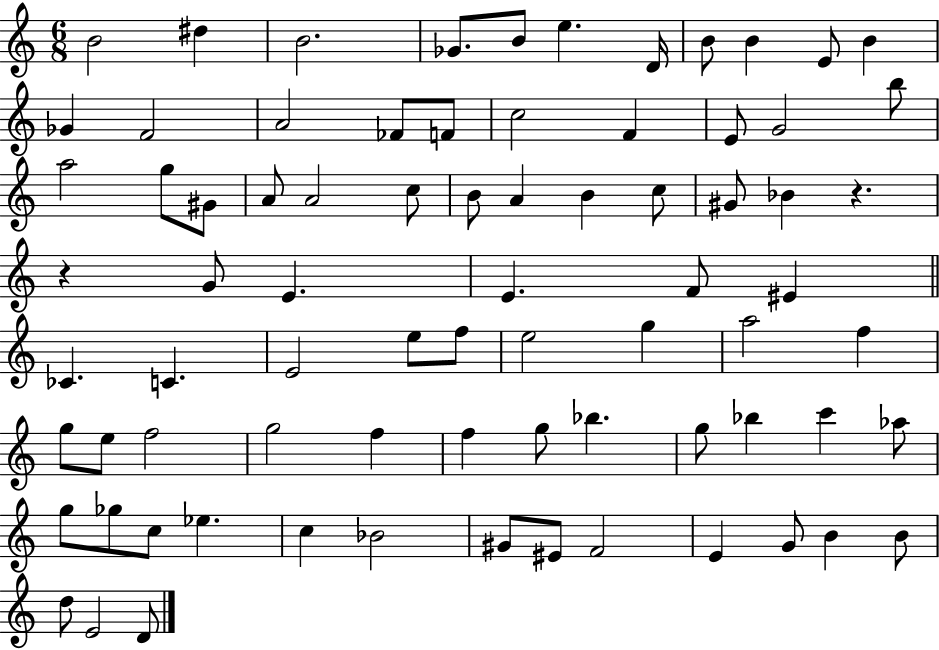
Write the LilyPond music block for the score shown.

{
  \clef treble
  \numericTimeSignature
  \time 6/8
  \key c \major
  b'2 dis''4 | b'2. | ges'8. b'8 e''4. d'16 | b'8 b'4 e'8 b'4 | \break ges'4 f'2 | a'2 fes'8 f'8 | c''2 f'4 | e'8 g'2 b''8 | \break a''2 g''8 gis'8 | a'8 a'2 c''8 | b'8 a'4 b'4 c''8 | gis'8 bes'4 r4. | \break r4 g'8 e'4. | e'4. f'8 eis'4 | \bar "||" \break \key c \major ces'4. c'4. | e'2 e''8 f''8 | e''2 g''4 | a''2 f''4 | \break g''8 e''8 f''2 | g''2 f''4 | f''4 g''8 bes''4. | g''8 bes''4 c'''4 aes''8 | \break g''8 ges''8 c''8 ees''4. | c''4 bes'2 | gis'8 eis'8 f'2 | e'4 g'8 b'4 b'8 | \break d''8 e'2 d'8 | \bar "|."
}